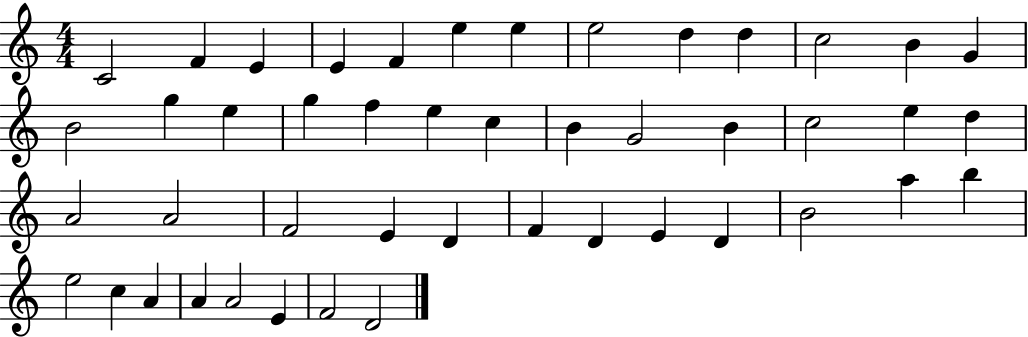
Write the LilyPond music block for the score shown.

{
  \clef treble
  \numericTimeSignature
  \time 4/4
  \key c \major
  c'2 f'4 e'4 | e'4 f'4 e''4 e''4 | e''2 d''4 d''4 | c''2 b'4 g'4 | \break b'2 g''4 e''4 | g''4 f''4 e''4 c''4 | b'4 g'2 b'4 | c''2 e''4 d''4 | \break a'2 a'2 | f'2 e'4 d'4 | f'4 d'4 e'4 d'4 | b'2 a''4 b''4 | \break e''2 c''4 a'4 | a'4 a'2 e'4 | f'2 d'2 | \bar "|."
}